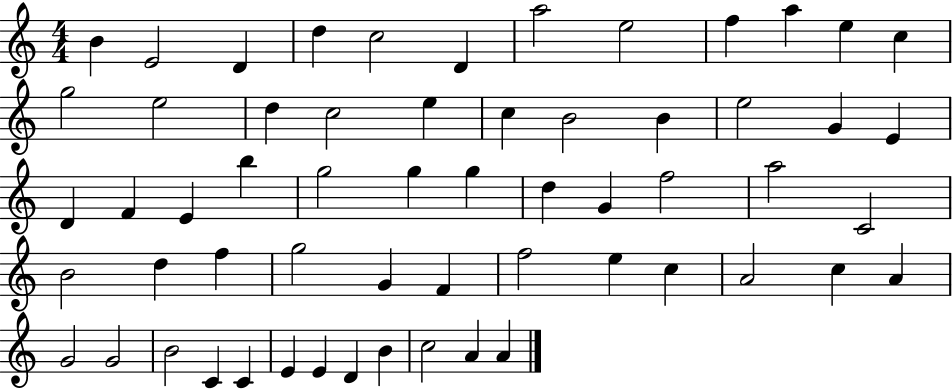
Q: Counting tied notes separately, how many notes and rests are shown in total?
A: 59